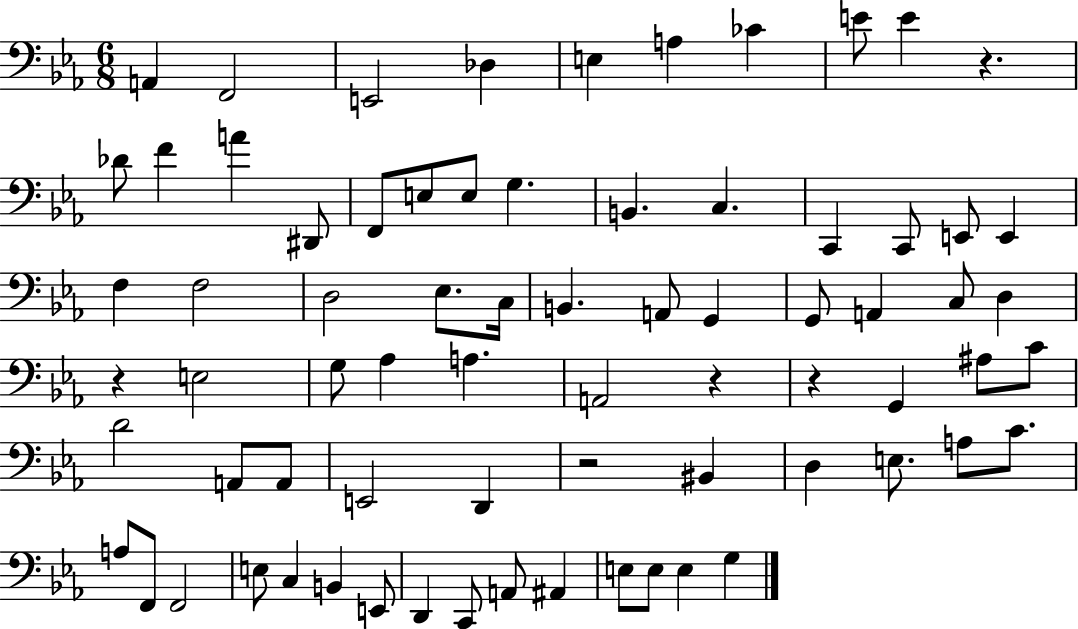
A2/q F2/h E2/h Db3/q E3/q A3/q Cb4/q E4/e E4/q R/q. Db4/e F4/q A4/q D#2/e F2/e E3/e E3/e G3/q. B2/q. C3/q. C2/q C2/e E2/e E2/q F3/q F3/h D3/h Eb3/e. C3/s B2/q. A2/e G2/q G2/e A2/q C3/e D3/q R/q E3/h G3/e Ab3/q A3/q. A2/h R/q R/q G2/q A#3/e C4/e D4/h A2/e A2/e E2/h D2/q R/h B#2/q D3/q E3/e. A3/e C4/e. A3/e F2/e F2/h E3/e C3/q B2/q E2/e D2/q C2/e A2/e A#2/q E3/e E3/e E3/q G3/q